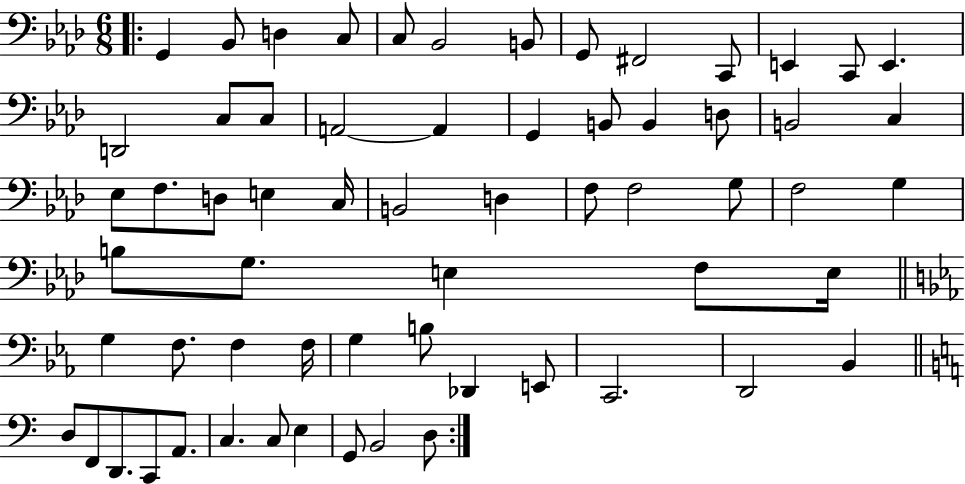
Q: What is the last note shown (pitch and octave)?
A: D3